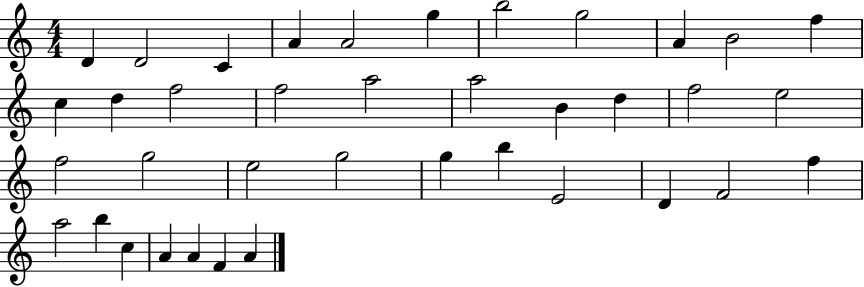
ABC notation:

X:1
T:
M:4/4
L:1/8
K:C
D2 D4 C2 | A2 A4 g2 | b4 g4 | A2 B4 f2 |
c2 d2 f4 | f4 a4 | a4 B2 d2 | f4 e4 |
f4 g4 | e4 g4 | g2 b2 E4 | D2 F4 f2 |
a4 b2 c2 | A2 A2 F2 A2 |]